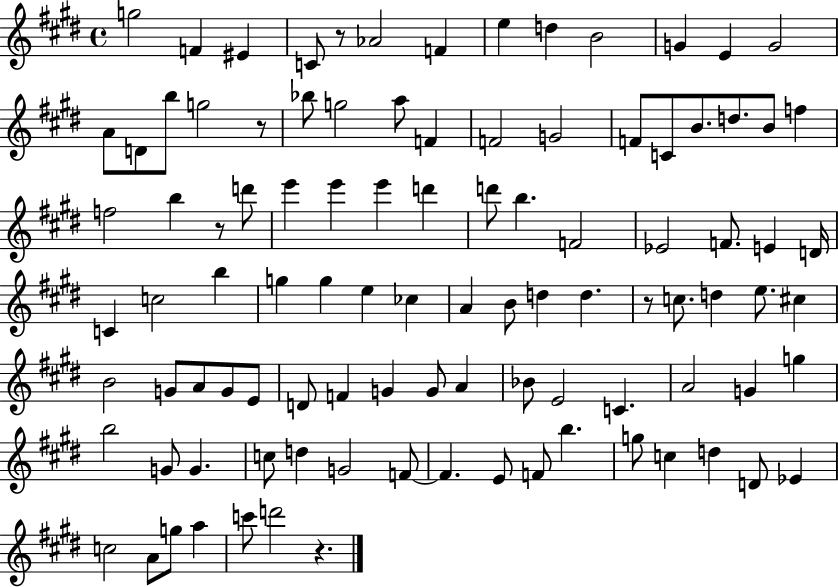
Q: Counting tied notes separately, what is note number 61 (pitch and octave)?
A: G4